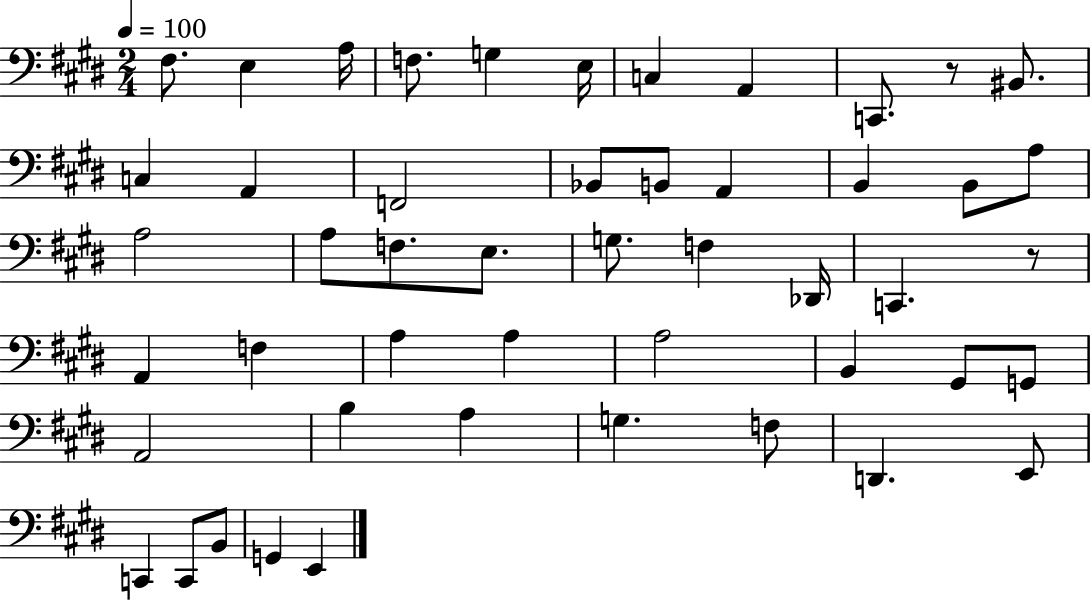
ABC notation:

X:1
T:
M:2/4
L:1/8
Q:1/4=100
K:E clef=bass
F,3/2 E,2 A,/2 | =F,3/2 =G,2 E,/2 | =C,2 A,,2 | =C,,3/2 z ^B,,3/2 |
=C,2 A,,2 | =F,,4 | _B,, =B,, A,,2 | B,,2 B,, A, |
A,4 | A, =F,3/2 E,3/2 | =G,3/2 =F,2 _D,,/2 | =C,,3 z |
A,,2 =F,2 | A,2 A,2 | A,4 | B,,2 G,, =G,, |
A,,4 | B,2 A,2 | =G,3 =F, | =D,,3 E,, |
=C,,2 =C,, B,, | =G,,2 E,,2 |]